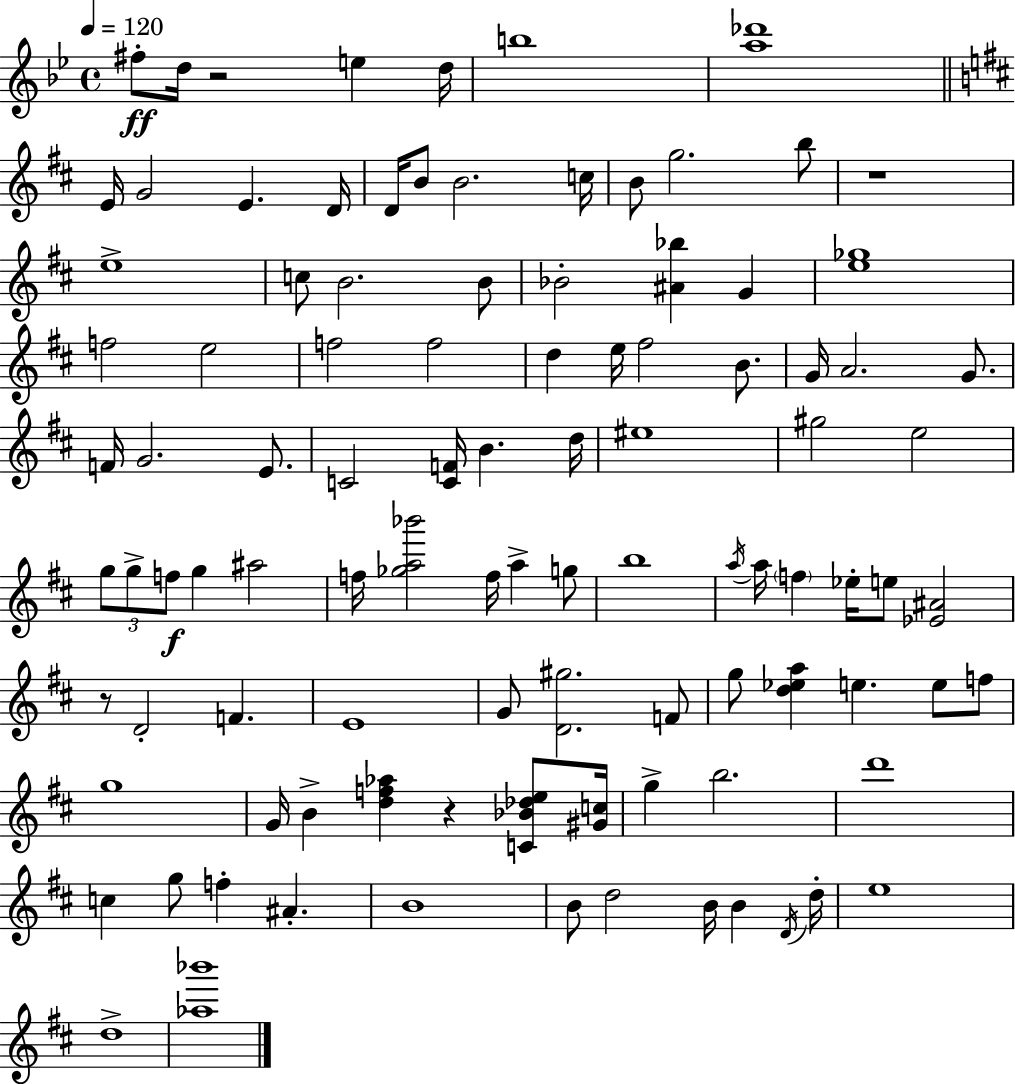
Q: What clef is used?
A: treble